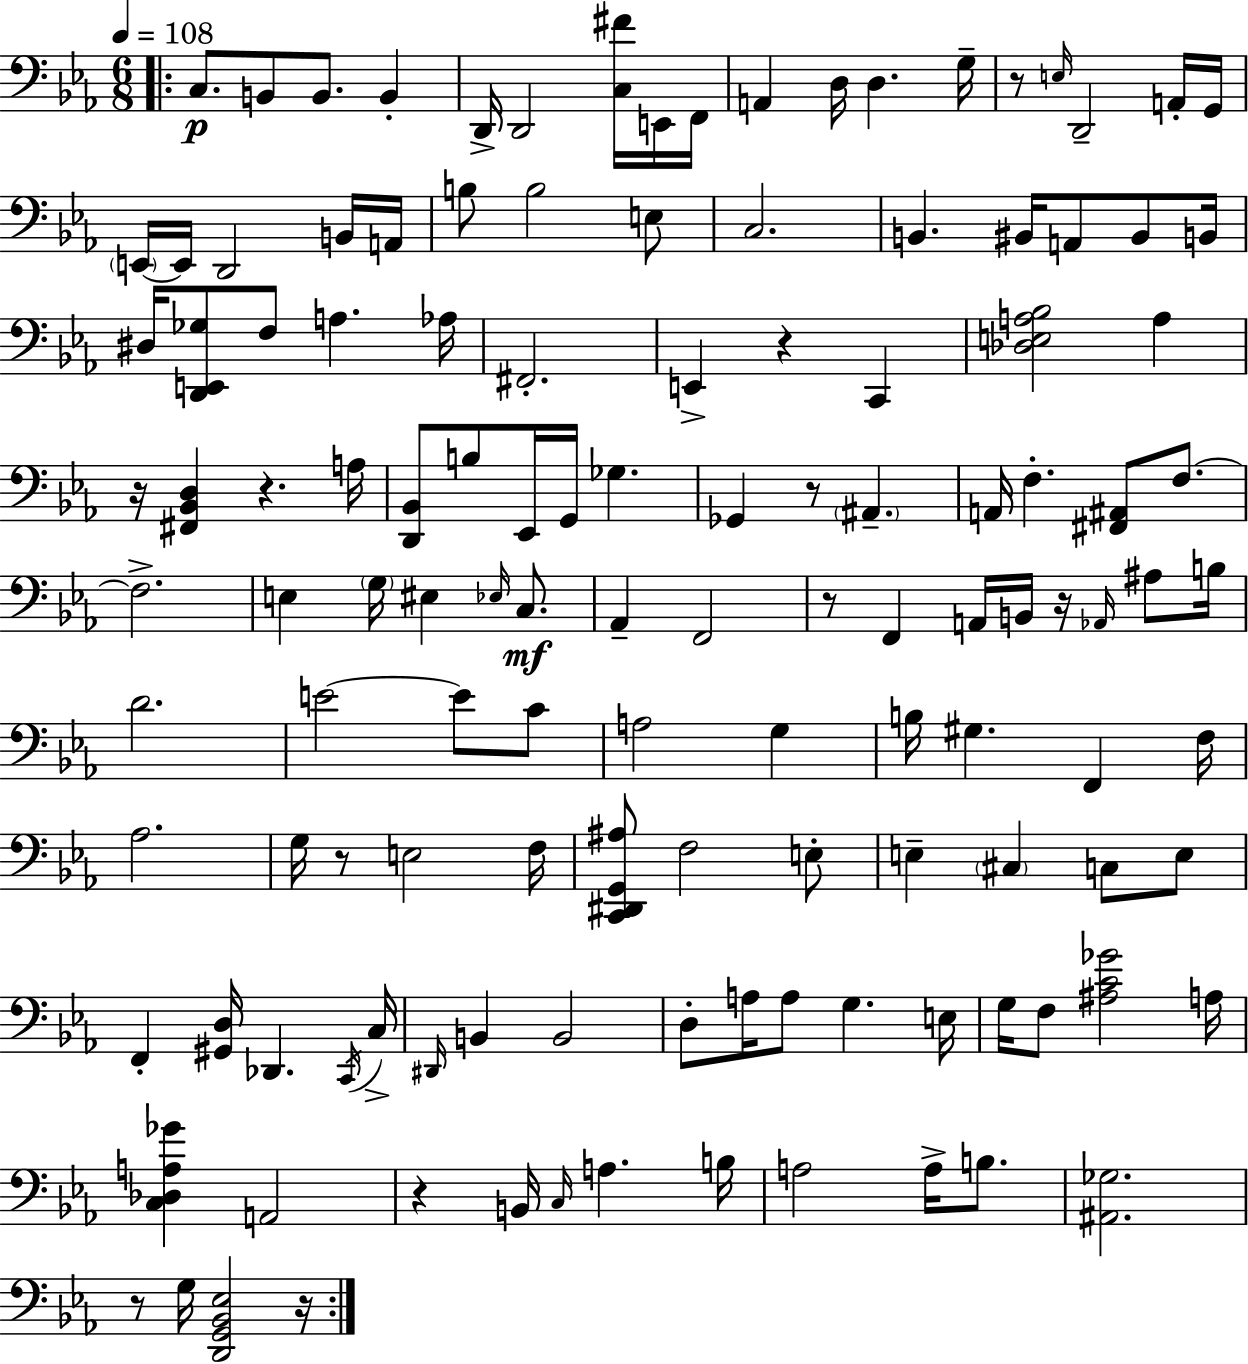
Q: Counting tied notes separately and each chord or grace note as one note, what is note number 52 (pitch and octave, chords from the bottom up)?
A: F3